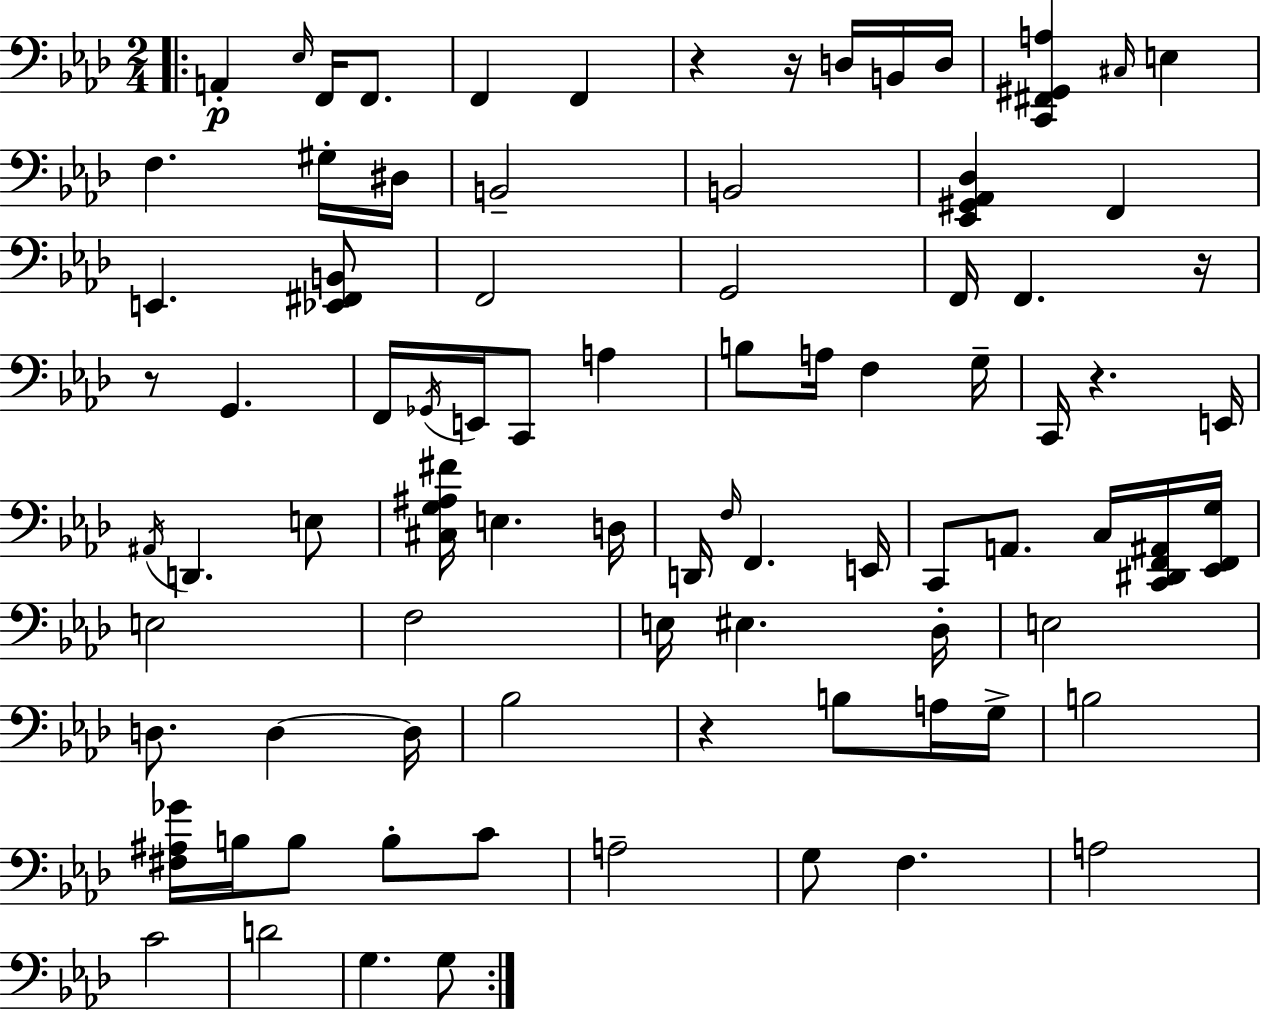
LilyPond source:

{
  \clef bass
  \numericTimeSignature
  \time 2/4
  \key aes \major
  \repeat volta 2 { \bar ".|:" a,4-.\p \grace { ees16 } f,16 f,8. | f,4 f,4 | r4 r16 d16 b,16 d16 | <c, fis, gis, a>4 \grace { cis16 } e4 | \break f4. gis16-. dis16 | b,2-- | b,2 | <ees, gis, aes, des>4 f,4 | \break e,4. <ees, fis, b,>8 | f,2 | g,2 | f,16 f,4. r16 | \break r8 g,4. | f,16 \acciaccatura { ges,16 } e,16 c,8 a4 | b8 a16 f4 g16-- | c,16 r4. e,16 | \break \acciaccatura { ais,16 } d,4. e8 | <cis g ais fis'>16 e4. d16 | d,16 \grace { f16 } f,4. e,16 | c,8 a,8. c16 <c, dis, f, ais,>16 <ees, f, g>16 | \break e2 | f2 | e16 eis4. des16-. | e2 | \break d8. d4~ d16 | bes2 | r4 b8 a16 g16-> | b2 | \break <fis ais ges'>16 b16 b8 b8-. c'8 | a2-- | g8 f4. | a2 | \break c'2 | d'2 | g4. g8 | }
}